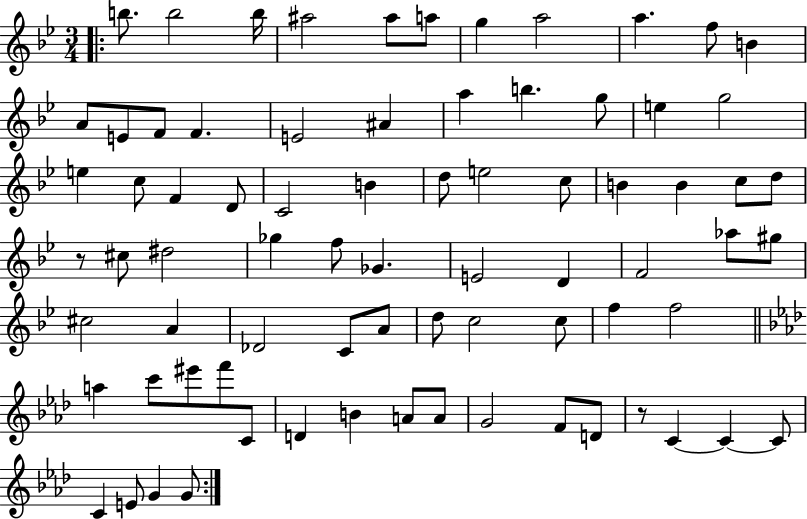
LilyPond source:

{
  \clef treble
  \numericTimeSignature
  \time 3/4
  \key bes \major
  \repeat volta 2 { \bar ".|:" b''8. b''2 b''16 | ais''2 ais''8 a''8 | g''4 a''2 | a''4. f''8 b'4 | \break a'8 e'8 f'8 f'4. | e'2 ais'4 | a''4 b''4. g''8 | e''4 g''2 | \break e''4 c''8 f'4 d'8 | c'2 b'4 | d''8 e''2 c''8 | b'4 b'4 c''8 d''8 | \break r8 cis''8 dis''2 | ges''4 f''8 ges'4. | e'2 d'4 | f'2 aes''8 gis''8 | \break cis''2 a'4 | des'2 c'8 a'8 | d''8 c''2 c''8 | f''4 f''2 | \break \bar "||" \break \key aes \major a''4 c'''8 eis'''8 f'''8 c'8 | d'4 b'4 a'8 a'8 | g'2 f'8 d'8 | r8 c'4~ c'4~ c'8 | \break c'4 e'8 g'4 g'8 | }
}